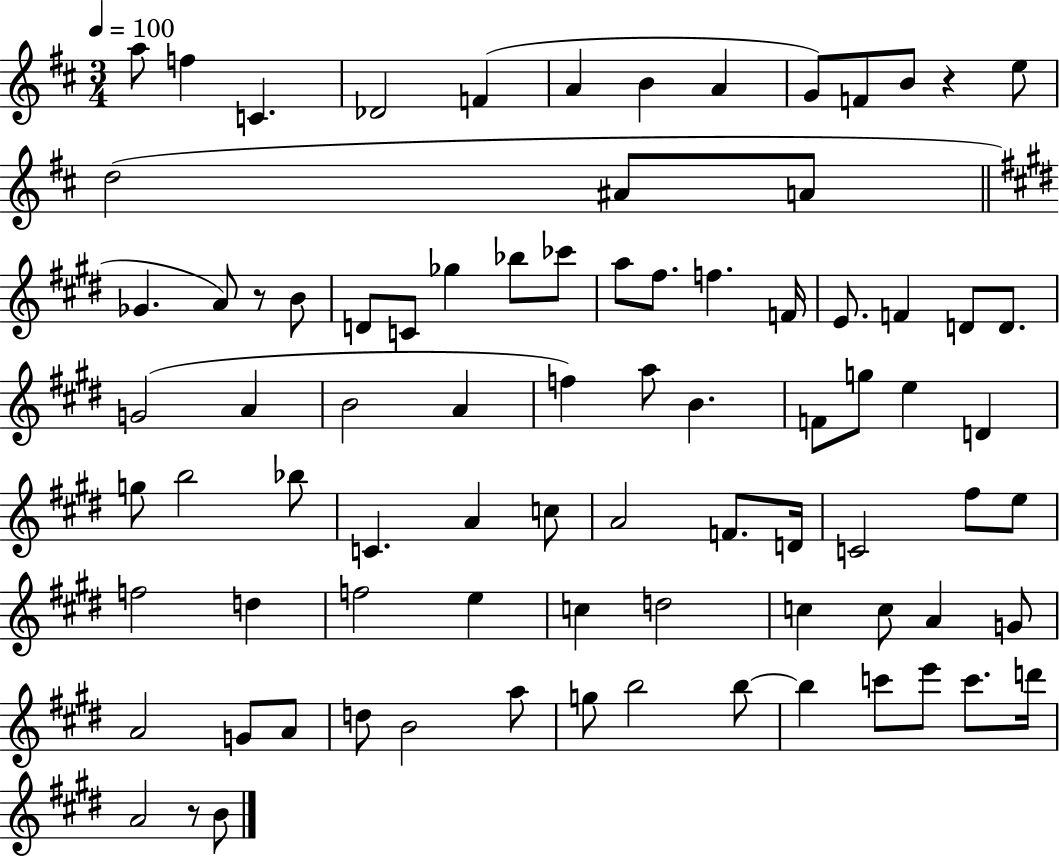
X:1
T:
M:3/4
L:1/8
Q:1/4=100
K:D
a =f2 =C3 | _D4 (=F2 | A2 B2 A2 | G) =F B z2 e |
(d4 ^A =A ||
K:E
_G3 A) z B | =D =C _g2 _b _c' | a f3/2 =f3 =F/2 | E3/2 =F2 =D =D3/2 |
(=G4 A2 | B4 A2 | =f2) a B3 | =F =g e2 =D2 |
=g b4 _b | =C3 A2 =c | A4 =F3/2 =D/2 | =C4 f e |
=f4 =d2 | =f4 e2 | =c2 =d4 | =c2 =c A2 =G |
A4 =G A | =d B4 a | =g b4 b- | b2 =c' e' =c'3/2 =d'/2 |
A4 z B |]